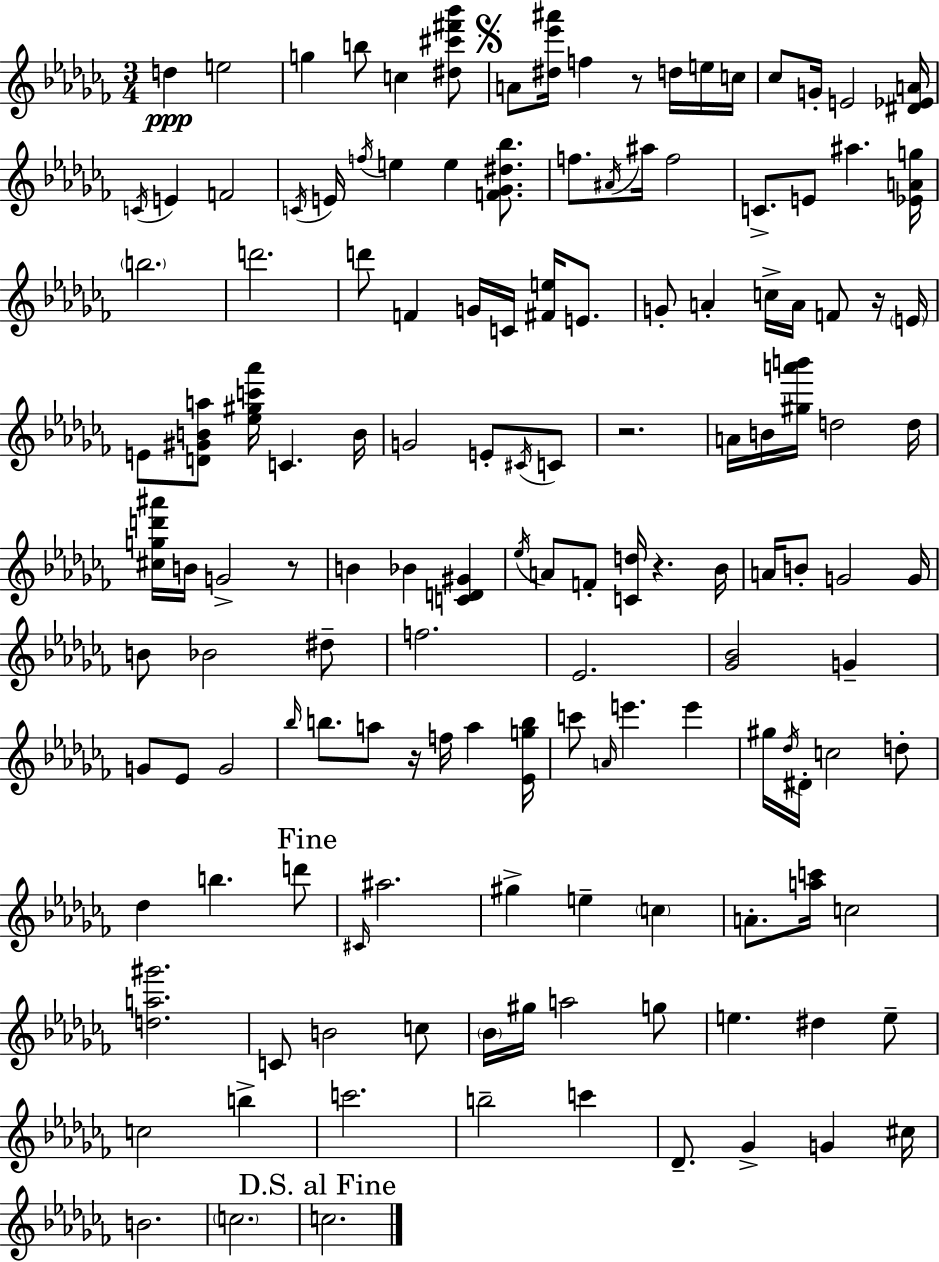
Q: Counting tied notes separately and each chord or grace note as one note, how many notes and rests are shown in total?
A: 141